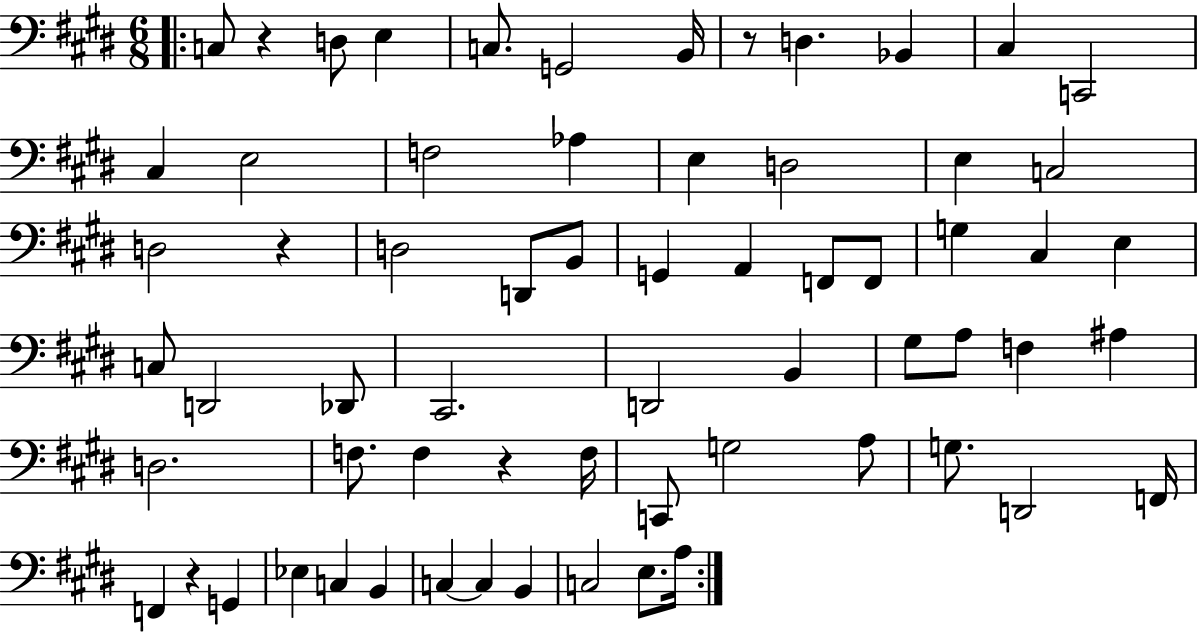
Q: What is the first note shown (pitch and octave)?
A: C3